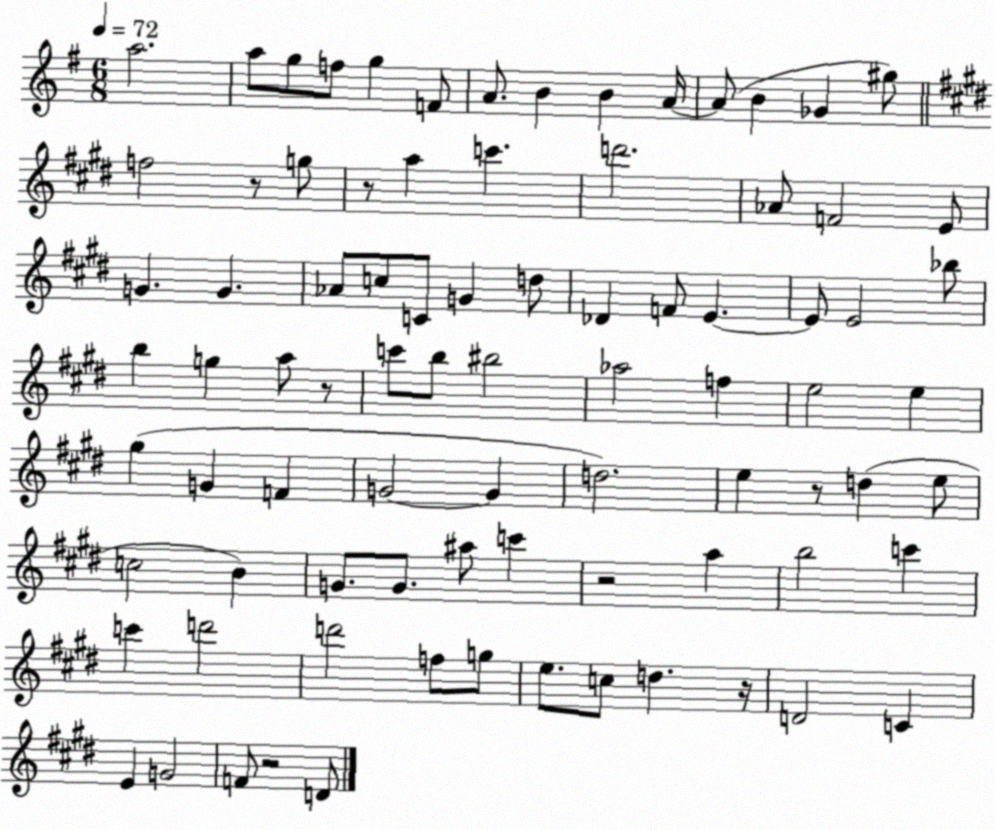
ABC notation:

X:1
T:
M:6/8
L:1/8
Q:1/4=72
K:G
a6 | a g =f g2 =F | A3/2 B2 B2 A/2- | (A B2 _G2 ^g) ||
K:E
=f4 z =g | z a2 =c'3 | =d'6 | _A =F4 E |
=G3 =G3 | _A =c =C =G2 =d | _D2 =F E3- | E E4 _b |
b2 =g2 a z | =c' b ^b4 | _a4 =f2 | e4 e2 |
(g2 =G2 =F2 | =G4- =G2 | =d6) | e2 z (=d2 e |
=c4 B2) | =G3/2 =G3/2 ^a =c'2 | z4 a2 | b4 =c'2 |
=c'2 =d'4 | =d'4 =f =g | e3/2 =c =d3 z/2 | =D4 =C2 |
E2 =G4 | =F z4 =D |]